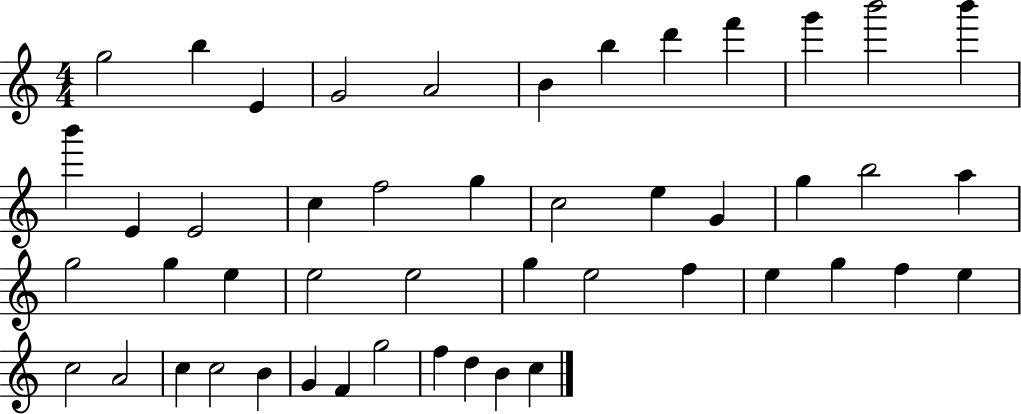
{
  \clef treble
  \numericTimeSignature
  \time 4/4
  \key c \major
  g''2 b''4 e'4 | g'2 a'2 | b'4 b''4 d'''4 f'''4 | g'''4 b'''2 b'''4 | \break b'''4 e'4 e'2 | c''4 f''2 g''4 | c''2 e''4 g'4 | g''4 b''2 a''4 | \break g''2 g''4 e''4 | e''2 e''2 | g''4 e''2 f''4 | e''4 g''4 f''4 e''4 | \break c''2 a'2 | c''4 c''2 b'4 | g'4 f'4 g''2 | f''4 d''4 b'4 c''4 | \break \bar "|."
}